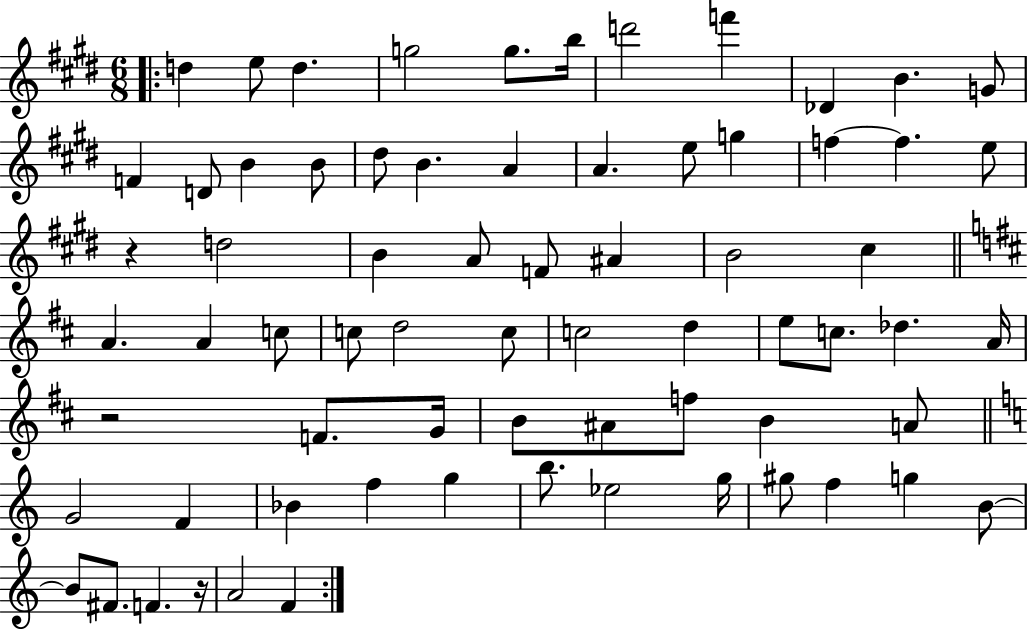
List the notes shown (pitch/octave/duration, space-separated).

D5/q E5/e D5/q. G5/h G5/e. B5/s D6/h F6/q Db4/q B4/q. G4/e F4/q D4/e B4/q B4/e D#5/e B4/q. A4/q A4/q. E5/e G5/q F5/q F5/q. E5/e R/q D5/h B4/q A4/e F4/e A#4/q B4/h C#5/q A4/q. A4/q C5/e C5/e D5/h C5/e C5/h D5/q E5/e C5/e. Db5/q. A4/s R/h F4/e. G4/s B4/e A#4/e F5/e B4/q A4/e G4/h F4/q Bb4/q F5/q G5/q B5/e. Eb5/h G5/s G#5/e F5/q G5/q B4/e B4/e F#4/e. F4/q. R/s A4/h F4/q